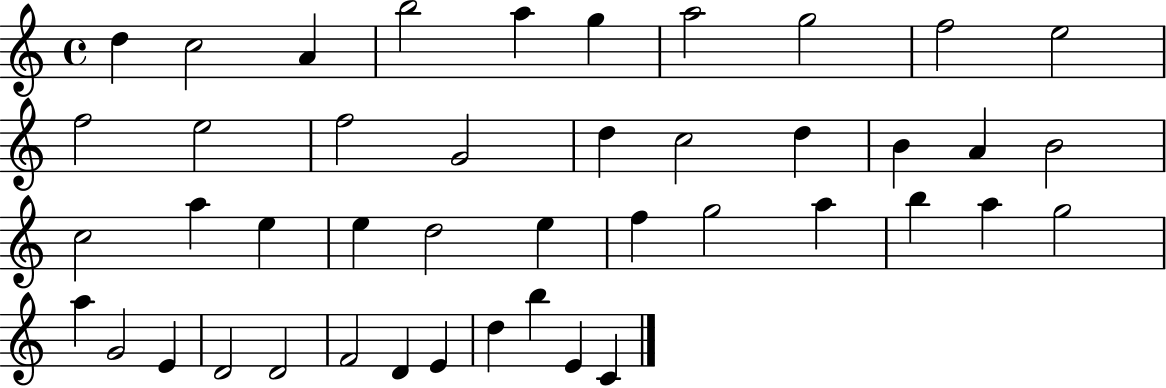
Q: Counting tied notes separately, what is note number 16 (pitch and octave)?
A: C5